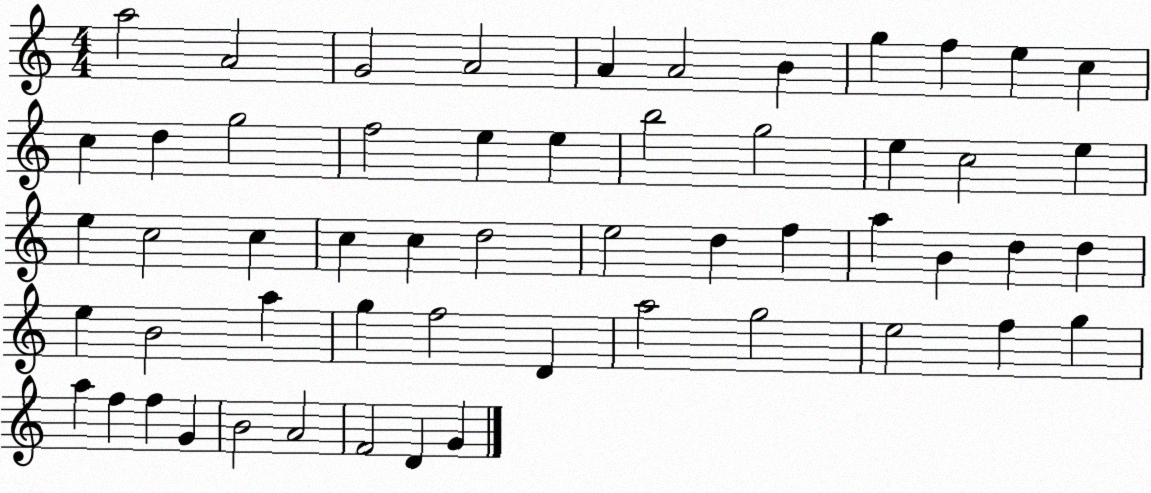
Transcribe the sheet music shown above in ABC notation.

X:1
T:
M:4/4
L:1/8
K:C
a4 A4 | G4 A4 | A2 A4 B2 | g2 f2 e2 c2 |
c2 d2 g4 | f4 e2 e2 | b4 g4 | e2 c4 e2 |
e2 c4 c2 | c2 c2 d4 | e4 d2 f2 | a2 B2 d2 d2 |
e2 B4 a2 | g2 f4 D2 | a4 g4 | e4 f2 g2 |
a2 f2 f2 G2 | B4 A4 | F4 D2 G2 |]